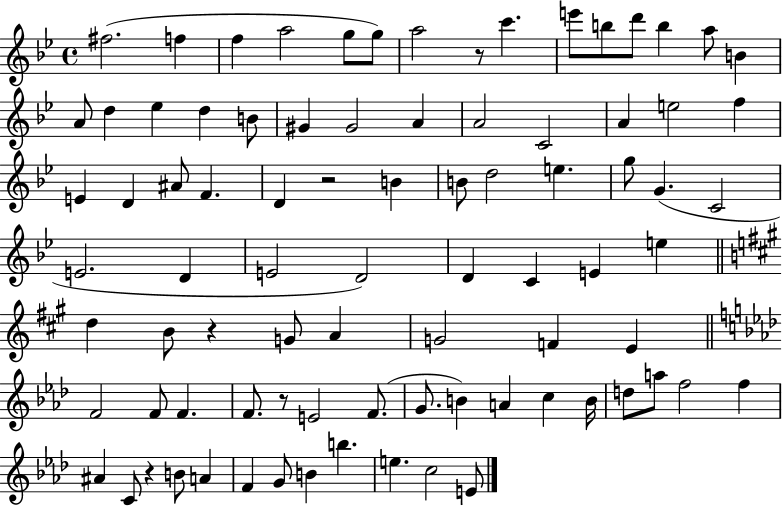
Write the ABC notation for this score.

X:1
T:
M:C
L:1/8
K:Bb
(^f6 =f2 | f2 a4 g g) | a4 z c'3 | =e' =b d' =b2 a =B2 |
A d2 e2 d2 =B | ^G2 ^G4 A2 | A4 C4 | A2 =e4 f2 |
=E2 D2 ^A F3 | D2 z4 =B2 | =B d4 =e3 | g (G3 C4 |
=E6 D2 | =E4 D4) | D2 C2 =E2 =e2 ||
K:A
d2 B z2 =G A2 | =G4 =F2 E2 ||
K:Ab
F4 F F3 | F3/2 z =E4 (F3/2 | G3/2 =B2) =A2 c2 =B/2 | =d =a f4 f2 |
^A2 C z2 =B =A2 | F2 G =B2 =b3 | =e3 c4 =E |]